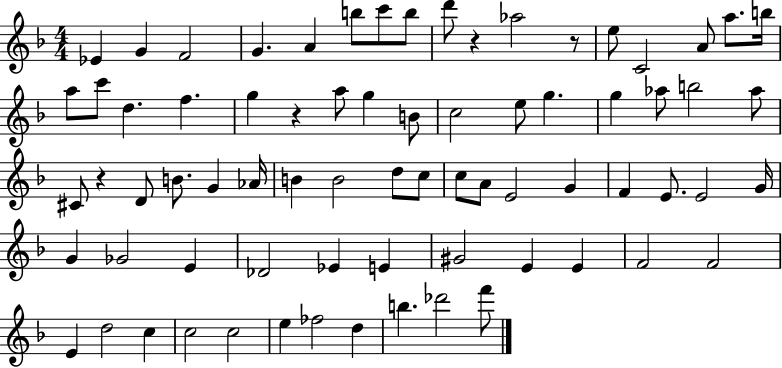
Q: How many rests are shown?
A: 4